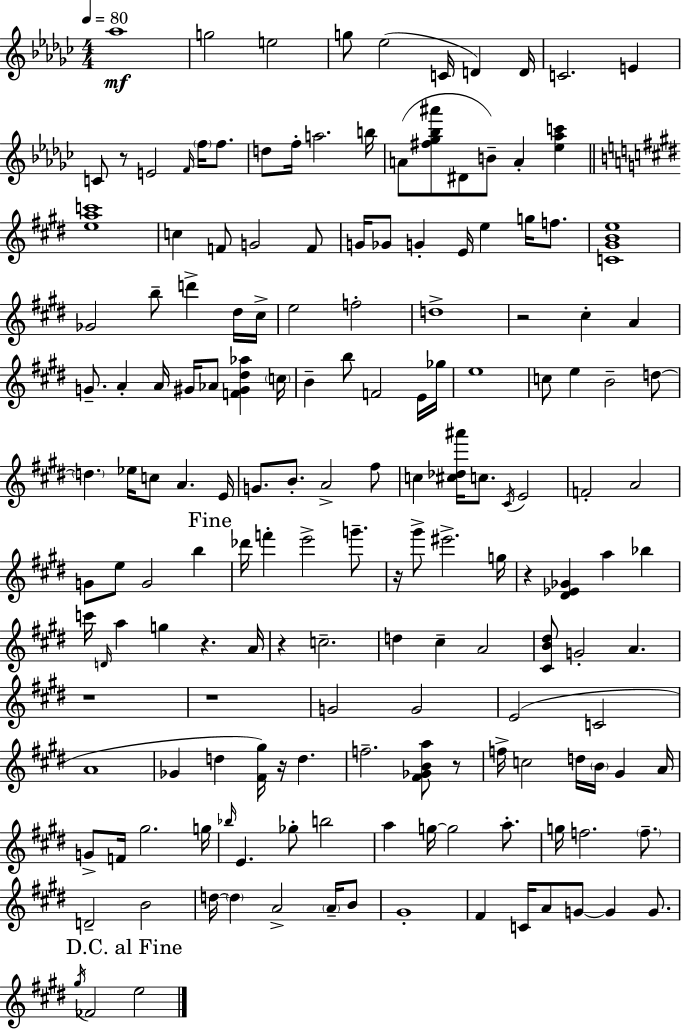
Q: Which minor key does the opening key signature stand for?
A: Eb minor